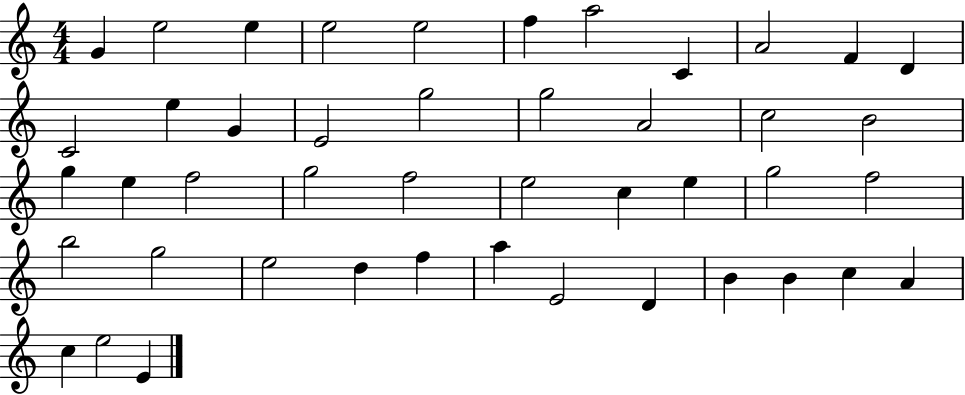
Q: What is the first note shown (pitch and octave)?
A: G4